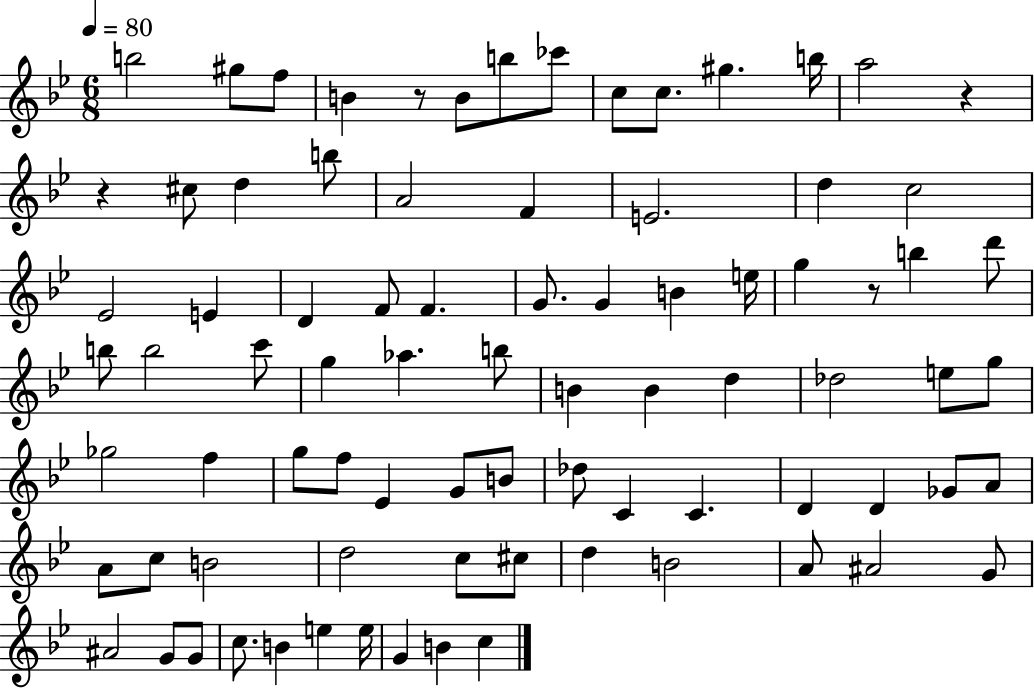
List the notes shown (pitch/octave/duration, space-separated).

B5/h G#5/e F5/e B4/q R/e B4/e B5/e Cb6/e C5/e C5/e. G#5/q. B5/s A5/h R/q R/q C#5/e D5/q B5/e A4/h F4/q E4/h. D5/q C5/h Eb4/h E4/q D4/q F4/e F4/q. G4/e. G4/q B4/q E5/s G5/q R/e B5/q D6/e B5/e B5/h C6/e G5/q Ab5/q. B5/e B4/q B4/q D5/q Db5/h E5/e G5/e Gb5/h F5/q G5/e F5/e Eb4/q G4/e B4/e Db5/e C4/q C4/q. D4/q D4/q Gb4/e A4/e A4/e C5/e B4/h D5/h C5/e C#5/e D5/q B4/h A4/e A#4/h G4/e A#4/h G4/e G4/e C5/e. B4/q E5/q E5/s G4/q B4/q C5/q